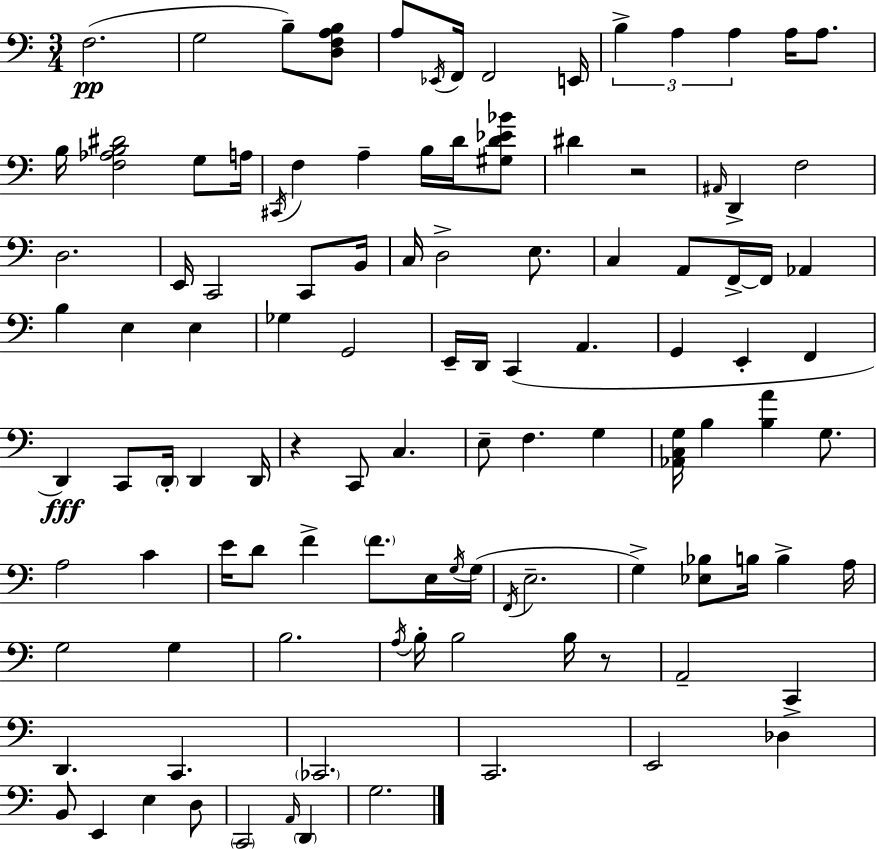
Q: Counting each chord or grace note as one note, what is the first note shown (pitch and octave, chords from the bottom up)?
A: F3